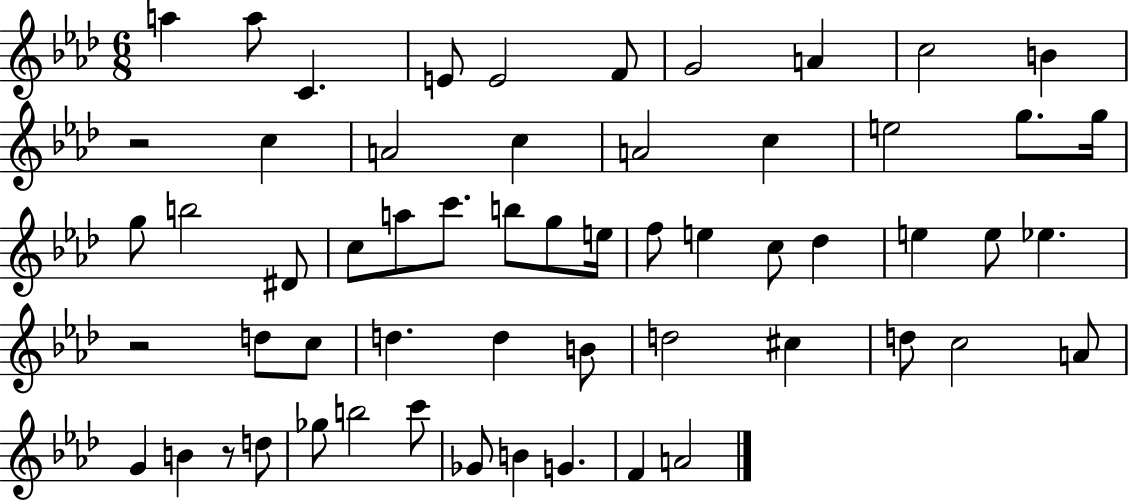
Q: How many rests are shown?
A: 3